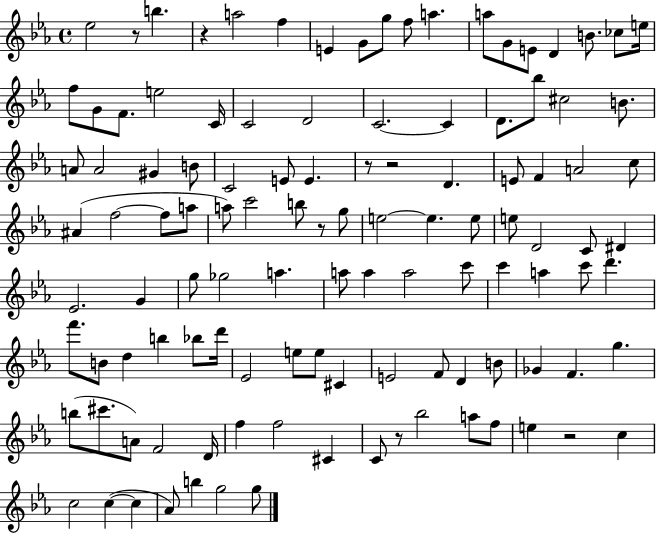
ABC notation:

X:1
T:
M:C
L:1/8
K:Eb
e4 z =b3 | z2 =a4 f2 | =E2 G g f =a3 | =a G =E D2 =B3/2 _c =e/2 |
f G F3/2 =e4 C/2 | C4 D4 | C6- C2 | D3/2 b ^c4 =B3/2 |
=A =A4 ^G2 =B | C4 =E =E3 | z z4 D3 | =E F2 =A4 c |
(^A2 f4- f =a | =a) c'4 =b z g | =e4- =e3 =e | =e D4 C ^D2 |
E6 G2 | g _g4 =a3 | =a =a2 =a4 c' | c'2 =a2 c' d'3 |
f'3/2 =B d2 =b2 _b d'/2 | E4 =e =e ^C2 | =E4 F D2 =B | _G2 F3 =g3 |
(=b ^c'3/2 =A) F4 D/2 | f2 f4 ^C2 | C z b4 =a f | =e2 z4 c2 |
c4 (c2- c2 | A) =b2 g4 g |]